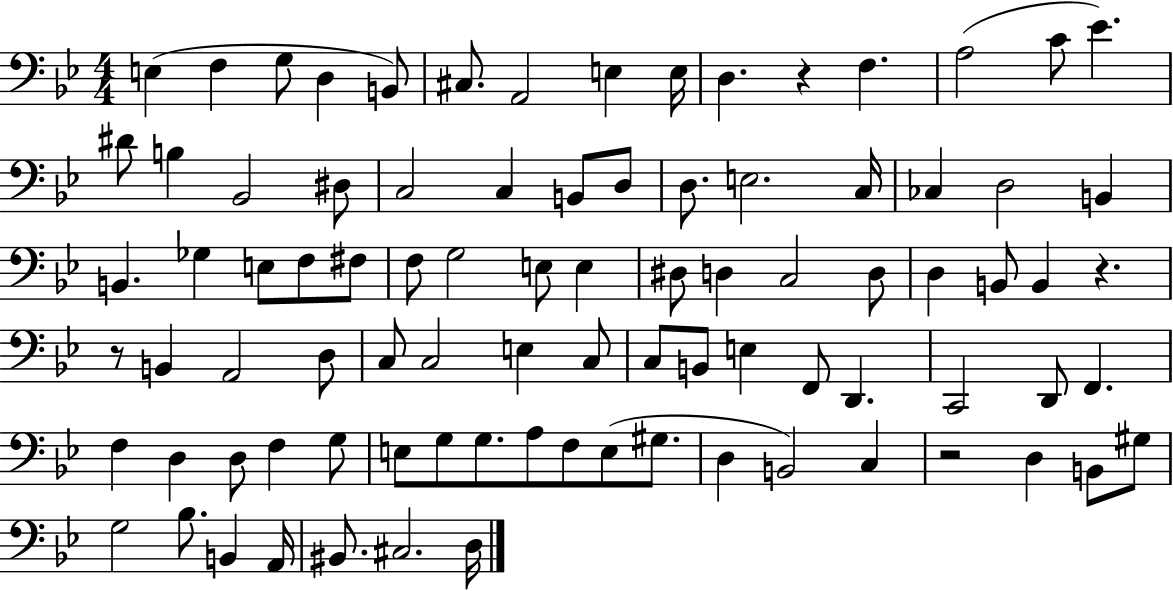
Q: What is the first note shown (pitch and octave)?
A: E3